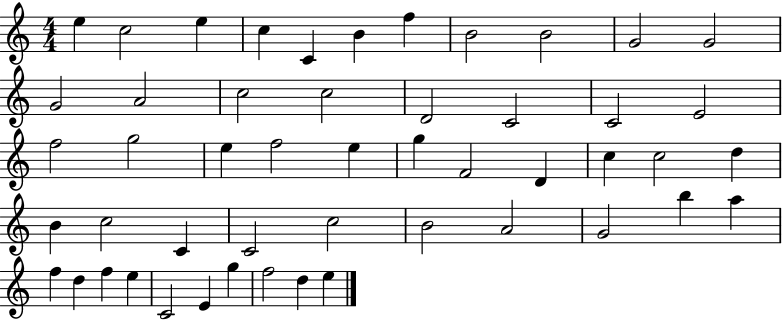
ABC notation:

X:1
T:
M:4/4
L:1/8
K:C
e2 c4 e2 | c2 C2 B2 f2 | B4 B4 | G4 G4 |
G4 A4 | c4 c4 | D4 C4 | C4 E4 |
f4 g4 | e2 f4 e2 | g2 F4 D2 | c2 c4 d2 |
B2 c4 C2 | C4 c4 | B4 A4 | G4 b2 a2 |
f2 d2 f2 e2 | C4 E2 g2 | f4 d2 e2 |]